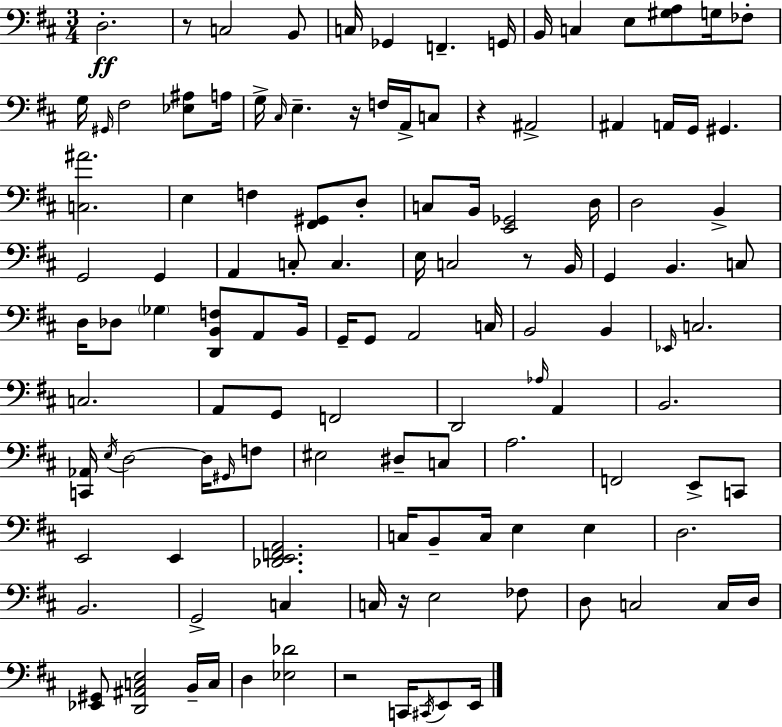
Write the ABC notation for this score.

X:1
T:
M:3/4
L:1/8
K:D clef=bass
!ff!.D,6 | z =C,4 B,, | =C,/2 _G,,2 !tenuto!=F,,3 =G,,/2 | B,,/2 =C,2 E, [^G,A,] =G,/2 ._F, |
G,/2 {^G,,/2} F,4 [_E,^A,] =A,/2 | !accent!G,/2 {C,/2} !tenuto!E,3 z/2 =F,/2 !accent!A,,/2 =C, | z2 !accent!^A,,4 | ^A,,2 =A,,/2 G,,/2 ^G,,3 |
[=C,^A]6 | E,2 =F,2 [^F,,^G,,] .D, | =C, B,,/2 [E,,_G,,]4 D,/2 | D,4 !accent!B,,2 |
G,,4 G,,2 | A,,2 .=C, =C,3 | E,/2 =C,4 z B,,/2 | G,,2 B,,3 =C, |
D,/2 _D, _G,2 [=D,,B,,=F,] A,, B,,/2 | !tenuto!G,,/2 G,, A,,4 =C,/2 | B,,4 B,,2 | {_E,,/2} =C,6 |
=C,6 | A,, G,, =F,,4 | D,,4 {_A,/2} =A,,2 | B,,6 |
[=C,,_A,,]/2 {/E,/2} D,4- D,/2 {^G,,/2} =F, | ^E,4 !tenuto!^D, =C, | A,6 | =F,,4 !accent!E,, =C,, |
E,,4 E,,2 | [_D,,E,,=F,,A,,]6 | =C,/2 !tenuto!B,, =C,/2 E,2 E,2 | D,6 |
B,,6 | !accent!G,,4 =C,2 | =C,/2 z/2 E,4 _F, | D, =C,4 =C,/2 D,/2 |
[_E,,^G,,] [D,,^A,,=C,=E,]4 !tenuto!B,,/2 =C,/2 | D,2 [_E,_D]4 | z4 =C,,/2 {/^C,,/2} E,, E,,/2 |]